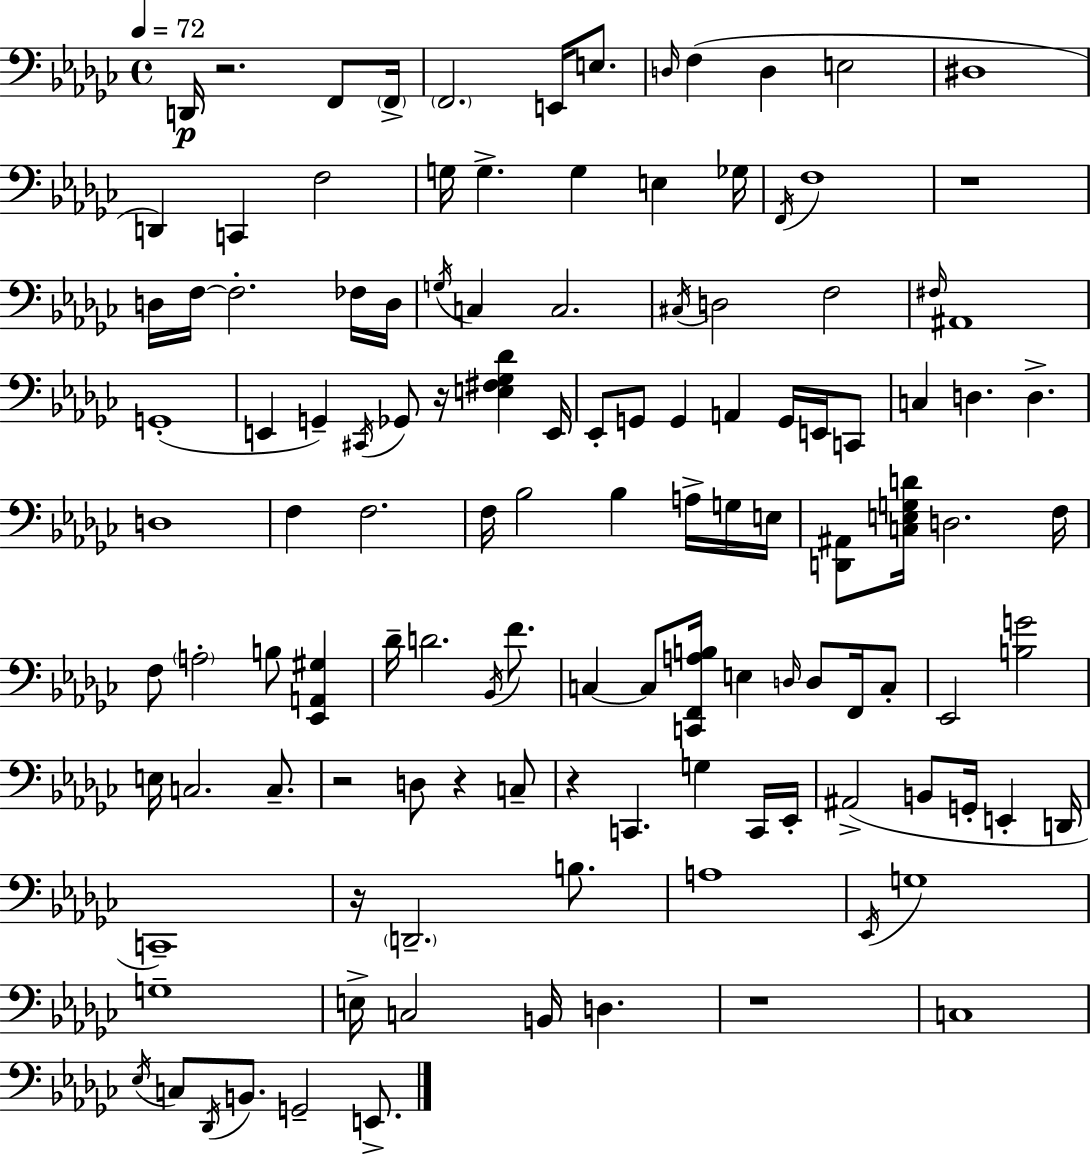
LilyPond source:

{
  \clef bass
  \time 4/4
  \defaultTimeSignature
  \key ees \minor
  \tempo 4 = 72
  d,16\p r2. f,8 \parenthesize f,16-> | \parenthesize f,2. e,16 e8. | \grace { d16 } f4( d4 e2 | dis1 | \break d,4) c,4 f2 | g16 g4.-> g4 e4 ges16 | \acciaccatura { f,16 } f1 | r1 | \break d16 f16~ f2.-. fes16 d16 | \acciaccatura { g16 } c4 c2. | \acciaccatura { cis16 } d2 f2 | \grace { fis16 } ais,1 | \break g,1-.( | e,4 g,4--) \acciaccatura { cis,16 } ges,8 r16 <e fis ges des'>4 e,16 | ees,8-. g,8 g,4 a,4 g,16 e,16 c,8 | c4 d4. d4.-> | \break d1 | f4 f2. | f16 bes2 bes4 a16-> g16 e16 | <d, ais,>8 <c e g d'>16 d2. f16 | \break f8 \parenthesize a2-. b8 <ees, a, gis>4 | des'16-- d'2. \acciaccatura { bes,16 } f'8. | c4~ c8 <c, f, a b>16 e4 \grace { d16 } d8 f,16 c8-. | ees,2 <b g'>2 | \break e16 c2. c8.-- | r2 d8 r4 c8-- | r4 c,4. g4 c,16 ees,16-. | ais,2->( b,8 g,16-. e,4-. d,16 | \break c,1--) | r16 \parenthesize d,2.-- b8. | a1 | \acciaccatura { ees,16 } g1 | \break g1-- | e16-> c2 b,16 d4. | r1 | c1 | \break \acciaccatura { ees16 } c8 \acciaccatura { des,16 } b,8. g,2-- e,8.-> | \bar "|."
}